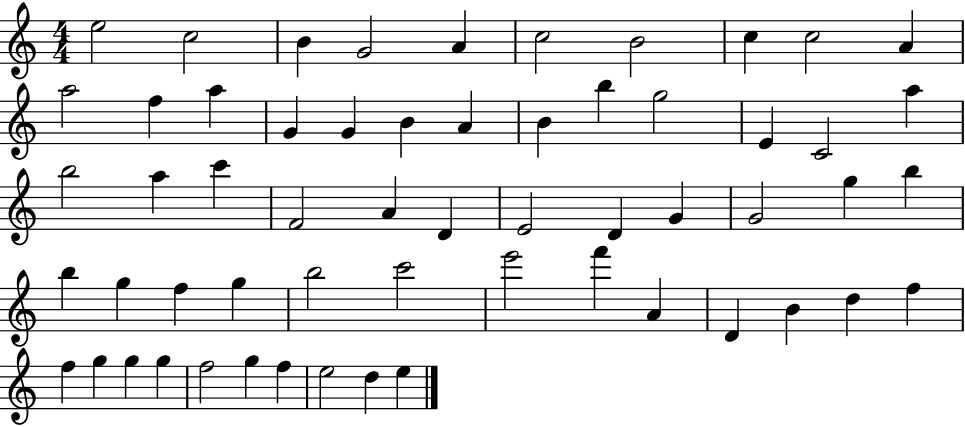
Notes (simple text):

E5/h C5/h B4/q G4/h A4/q C5/h B4/h C5/q C5/h A4/q A5/h F5/q A5/q G4/q G4/q B4/q A4/q B4/q B5/q G5/h E4/q C4/h A5/q B5/h A5/q C6/q F4/h A4/q D4/q E4/h D4/q G4/q G4/h G5/q B5/q B5/q G5/q F5/q G5/q B5/h C6/h E6/h F6/q A4/q D4/q B4/q D5/q F5/q F5/q G5/q G5/q G5/q F5/h G5/q F5/q E5/h D5/q E5/q